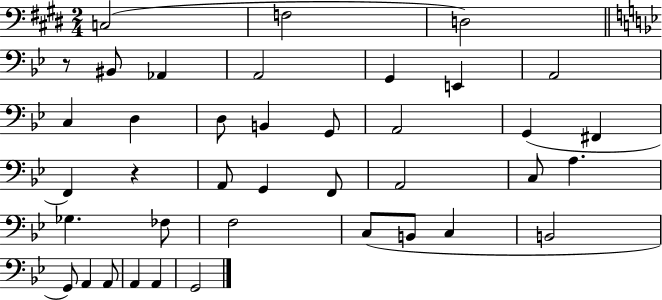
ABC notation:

X:1
T:
M:2/4
L:1/8
K:E clef=bass
(=C,4 | =F,4 | =D,4) ||
K:Gm clef=bass
z ^B,, _A,,2 | A,,4 | G,,2 =E,,2 | A,,4 |
C,2 D,2 | D, =B,,2 G,, | A,,4 | (G,,2 ^F,,2 |
F,,2) z2 | A,, G,,2 F,, | A,,4 | C, A,3 |
_G,3 _F, | F,4 | (C, =B,, C,2 | =B,,4 |
G,,) A,,2 A,, | A,,2 A,,2 | G,,4 |]